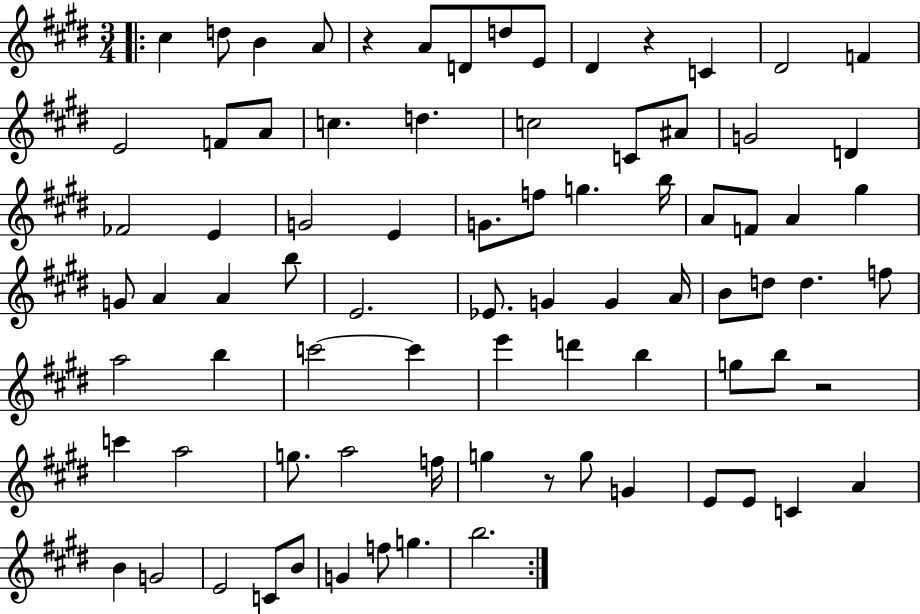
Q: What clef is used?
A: treble